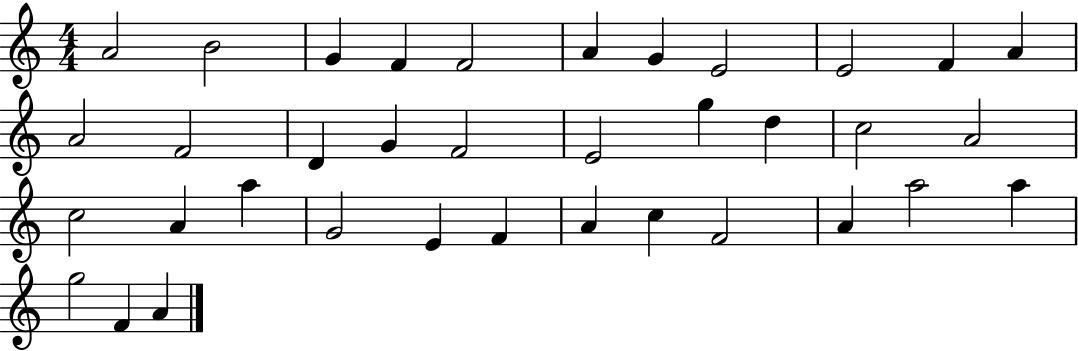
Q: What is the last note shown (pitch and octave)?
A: A4